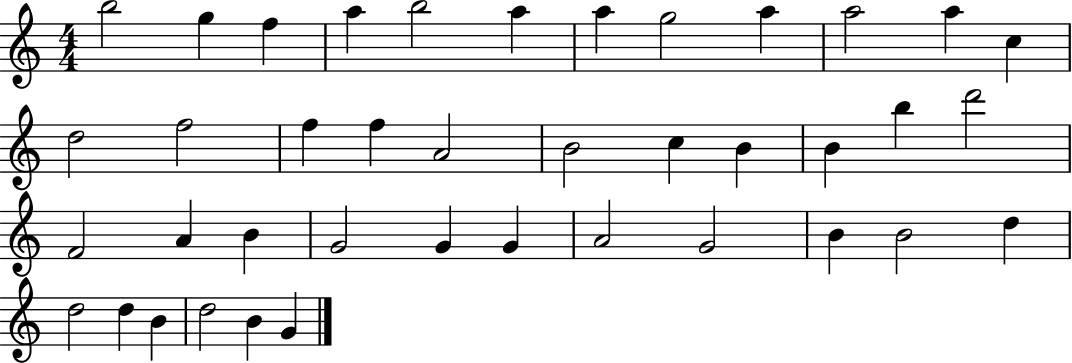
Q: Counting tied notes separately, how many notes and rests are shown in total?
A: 40